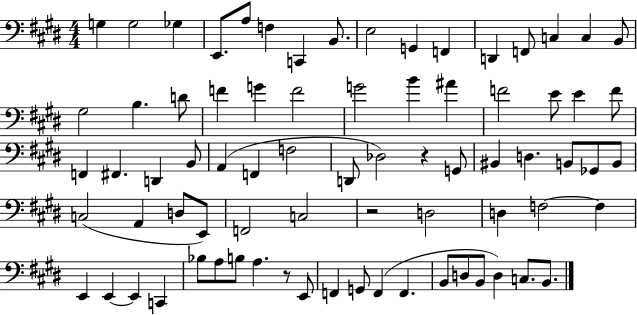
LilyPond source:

{
  \clef bass
  \numericTimeSignature
  \time 4/4
  \key e \major
  g4 g2 ges4 | e,8. a8 f4 c,4 b,8. | e2 g,4 f,4 | d,4 f,8 c4 c4 b,8 | \break gis2 b4. d'8 | f'4 g'4 f'2 | g'2 b'4 ais'4 | f'2 e'8 e'4 f'8 | \break f,4 fis,4. d,4 b,8 | a,4( f,4 f2 | d,8 des2) r4 g,8 | bis,4 d4. b,8 ges,8 b,8 | \break c2( a,4 d8 e,8) | f,2 c2 | r2 d2 | d4 f2~ f4 | \break e,4 e,4~ e,4 c,4 | bes8 a8 b8 a4. r8 e,8 | f,4 g,8 f,4( f,4. | b,8 d8 b,8 d4) c8. b,8. | \break \bar "|."
}